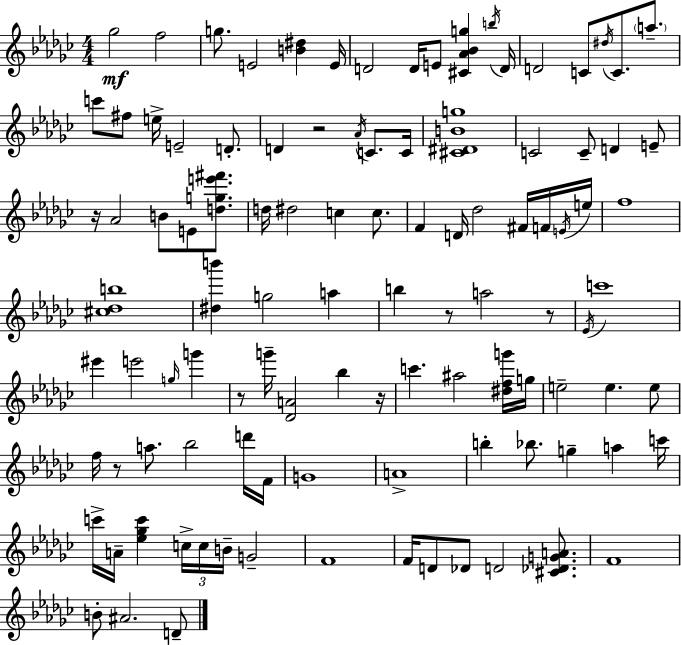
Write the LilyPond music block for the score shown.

{
  \clef treble
  \numericTimeSignature
  \time 4/4
  \key ees \minor
  ges''2\mf f''2 | g''8. e'2 <b' dis''>4 e'16 | d'2 d'16 e'8 <cis' aes' bes' g''>4 \acciaccatura { b''16 } d'16 | d'2 c'8 \acciaccatura { dis''16 } c'8. \parenthesize a''8.-- | \break c'''8 fis''8 e''16-> e'2-- d'8.-. | d'4 r2 \acciaccatura { aes'16 } c'8. c'16 | <cis' dis' b' g''>1 | c'2 c'8-- d'4 e'8-- | \break r16 aes'2 b'8 e'8 <d'' g'' e''' fis'''>8. | d''16 dis''2 c''4 c''8. | f'4 d'16 des''2 fis'16 f'16 \acciaccatura { e'16 } e''16 | f''1 | \break <cis'' des'' b''>1 | <dis'' b'''>4 g''2 a''4 | b''4 r8 a''2 r8 | \acciaccatura { ees'16 } c'''1 | \break eis'''4 e'''2 \grace { g''16 } g'''4 | r8 g'''16-- <des' a'>2 bes''4 r16 | c'''4. ais''2 <dis'' f'' g'''>16 g''16 | e''2-- e''4. e''8 | \break f''16 r8 a''8. bes''2 d'''16 f'16 | g'1 | a'1-> | b''4-. bes''8. g''4-- a''4 c'''16 | \break c'''16-> a'16-- <ees'' ges'' c'''>4 \tuplet 3/2 { c''16-> c''16 b'16-- } g'2-- | f'1 | f'16 d'8 des'8 d'2 <cis' des' g' a'>8. | f'1 | \break b'8-. ais'2. d'8-- | \bar "|."
}